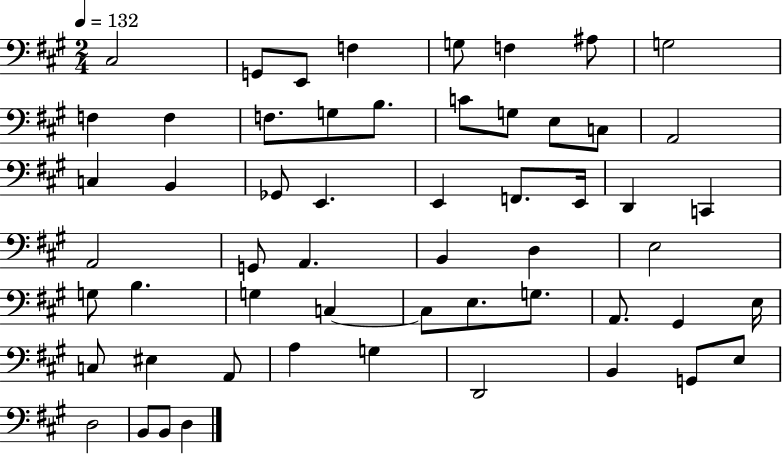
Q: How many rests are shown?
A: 0